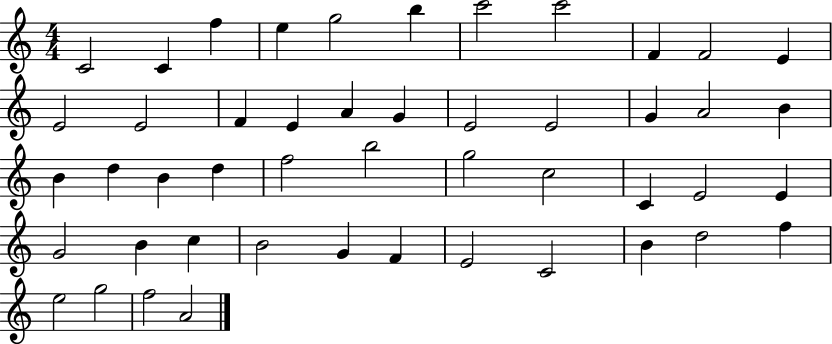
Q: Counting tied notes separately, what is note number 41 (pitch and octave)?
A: C4